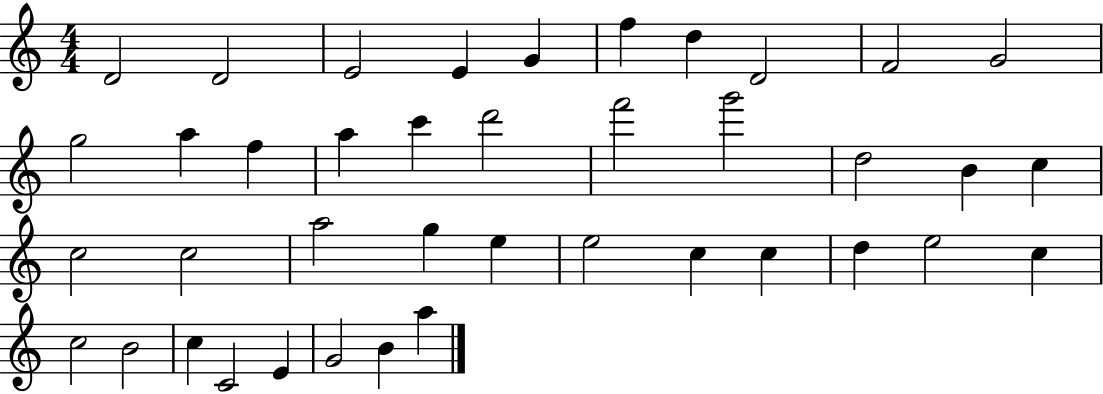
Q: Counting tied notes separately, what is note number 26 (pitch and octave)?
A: E5